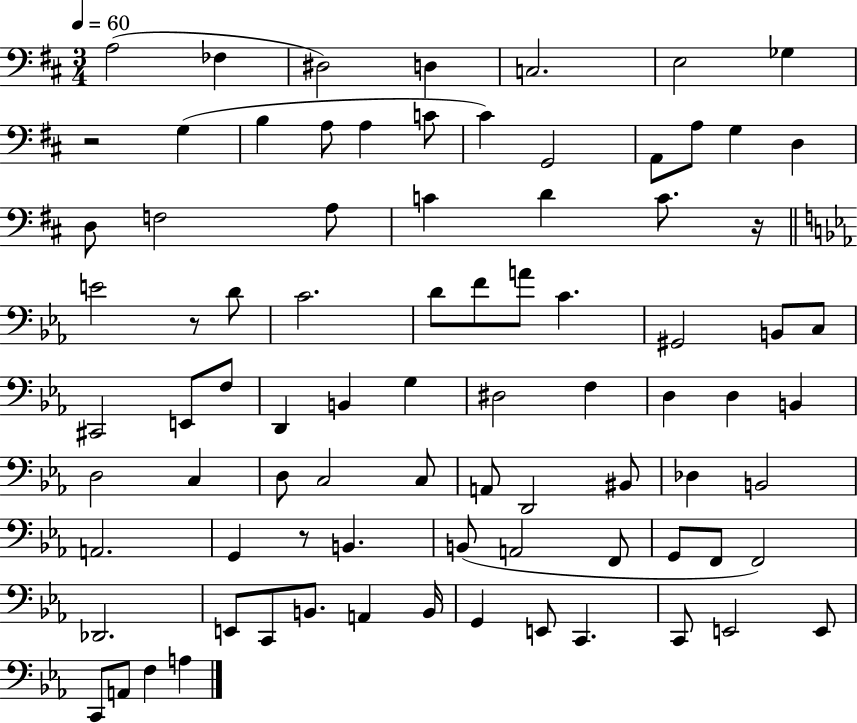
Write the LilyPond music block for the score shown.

{
  \clef bass
  \numericTimeSignature
  \time 3/4
  \key d \major
  \tempo 4 = 60
  a2( fes4 | dis2) d4 | c2. | e2 ges4 | \break r2 g4( | b4 a8 a4 c'8 | cis'4) g,2 | a,8 a8 g4 d4 | \break d8 f2 a8 | c'4 d'4 c'8. r16 | \bar "||" \break \key c \minor e'2 r8 d'8 | c'2. | d'8 f'8 a'8 c'4. | gis,2 b,8 c8 | \break cis,2 e,8 f8 | d,4 b,4 g4 | dis2 f4 | d4 d4 b,4 | \break d2 c4 | d8 c2 c8 | a,8 d,2 bis,8 | des4 b,2 | \break a,2. | g,4 r8 b,4. | b,8( a,2 f,8 | g,8 f,8 f,2) | \break des,2. | e,8 c,8 b,8. a,4 b,16 | g,4 e,8 c,4. | c,8 e,2 e,8 | \break c,8 a,8 f4 a4 | \bar "|."
}